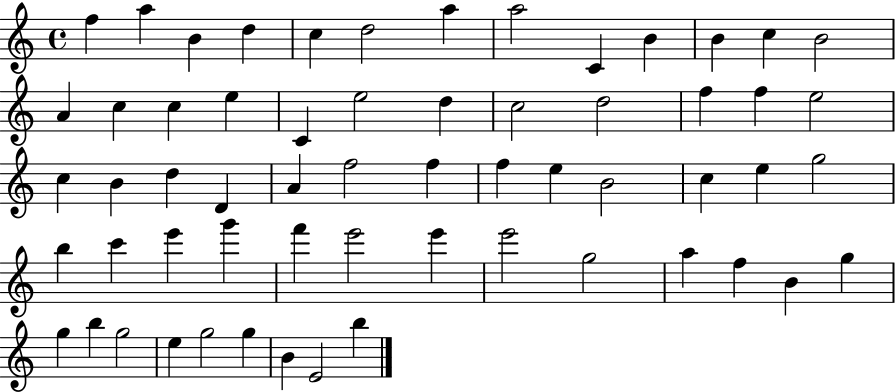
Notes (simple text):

F5/q A5/q B4/q D5/q C5/q D5/h A5/q A5/h C4/q B4/q B4/q C5/q B4/h A4/q C5/q C5/q E5/q C4/q E5/h D5/q C5/h D5/h F5/q F5/q E5/h C5/q B4/q D5/q D4/q A4/q F5/h F5/q F5/q E5/q B4/h C5/q E5/q G5/h B5/q C6/q E6/q G6/q F6/q E6/h E6/q E6/h G5/h A5/q F5/q B4/q G5/q G5/q B5/q G5/h E5/q G5/h G5/q B4/q E4/h B5/q